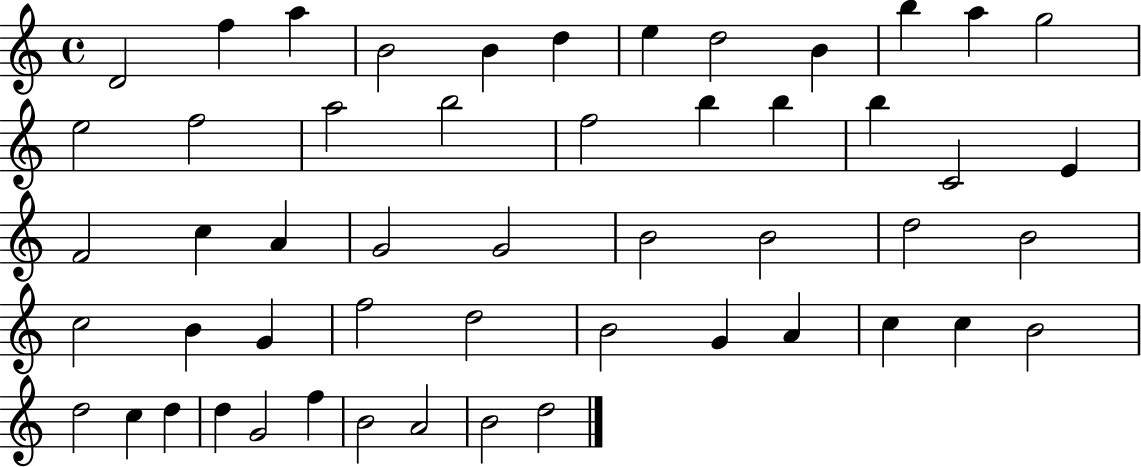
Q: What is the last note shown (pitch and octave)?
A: D5